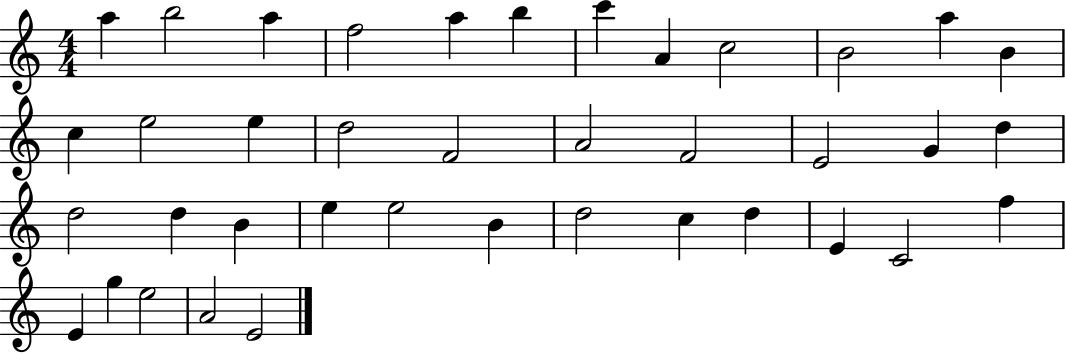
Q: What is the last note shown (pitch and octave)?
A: E4